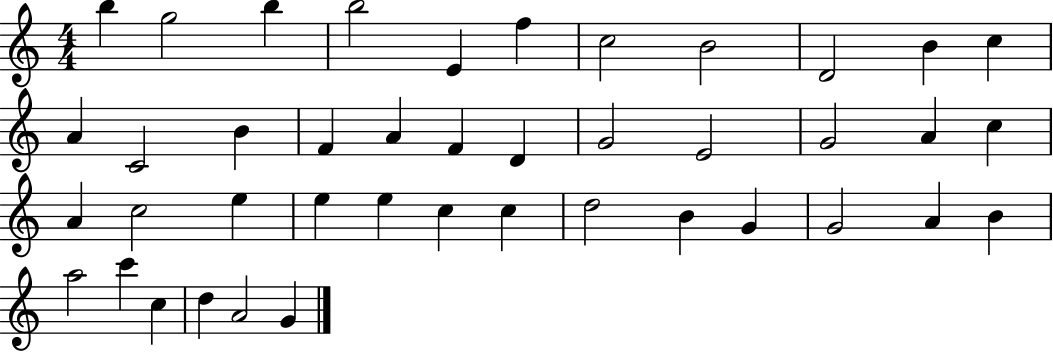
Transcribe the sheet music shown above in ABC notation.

X:1
T:
M:4/4
L:1/8
K:C
b2 g4 b2 | b4 E2 f2 | c4 B4 | D4 B2 c2 |
A2 C4 B2 | F2 A2 F2 D2 | G4 E4 | G4 A2 c2 |
A2 c4 e2 | e2 e2 c2 c2 | d4 B2 G2 | G4 A2 B2 |
a4 c'2 c2 | d2 A4 G2 |]